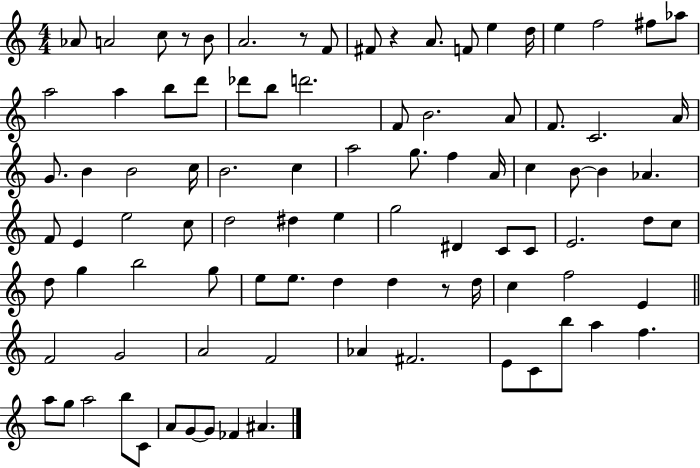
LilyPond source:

{
  \clef treble
  \numericTimeSignature
  \time 4/4
  \key c \major
  aes'8 a'2 c''8 r8 b'8 | a'2. r8 f'8 | fis'8 r4 a'8. f'8 e''4 d''16 | e''4 f''2 fis''8 aes''8 | \break a''2 a''4 b''8 d'''8 | des'''8 b''8 d'''2. | f'8 b'2. a'8 | f'8. c'2. a'16 | \break g'8. b'4 b'2 c''16 | b'2. c''4 | a''2 g''8. f''4 a'16 | c''4 b'8~ b'4 aes'4. | \break f'8 e'4 e''2 c''8 | d''2 dis''4 e''4 | g''2 dis'4 c'8 c'8 | e'2. d''8 c''8 | \break d''8 g''4 b''2 g''8 | e''8 e''8. d''4 d''4 r8 d''16 | c''4 f''2 e'4 | \bar "||" \break \key c \major f'2 g'2 | a'2 f'2 | aes'4 fis'2. | e'8 c'8 b''8 a''4 f''4. | \break a''8 g''8 a''2 b''8 c'8 | a'8 g'8~ g'8 fes'4 ais'4. | \bar "|."
}